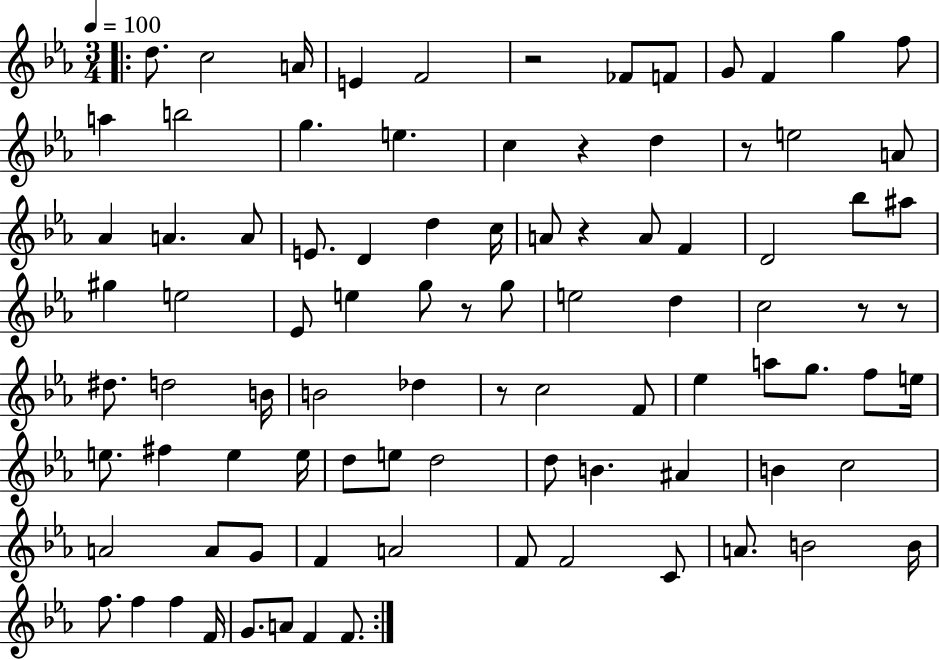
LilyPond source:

{
  \clef treble
  \numericTimeSignature
  \time 3/4
  \key ees \major
  \tempo 4 = 100
  \repeat volta 2 { \bar ".|:" d''8. c''2 a'16 | e'4 f'2 | r2 fes'8 f'8 | g'8 f'4 g''4 f''8 | \break a''4 b''2 | g''4. e''4. | c''4 r4 d''4 | r8 e''2 a'8 | \break aes'4 a'4. a'8 | e'8. d'4 d''4 c''16 | a'8 r4 a'8 f'4 | d'2 bes''8 ais''8 | \break gis''4 e''2 | ees'8 e''4 g''8 r8 g''8 | e''2 d''4 | c''2 r8 r8 | \break dis''8. d''2 b'16 | b'2 des''4 | r8 c''2 f'8 | ees''4 a''8 g''8. f''8 e''16 | \break e''8. fis''4 e''4 e''16 | d''8 e''8 d''2 | d''8 b'4. ais'4 | b'4 c''2 | \break a'2 a'8 g'8 | f'4 a'2 | f'8 f'2 c'8 | a'8. b'2 b'16 | \break f''8. f''4 f''4 f'16 | g'8. a'8 f'4 f'8. | }
}